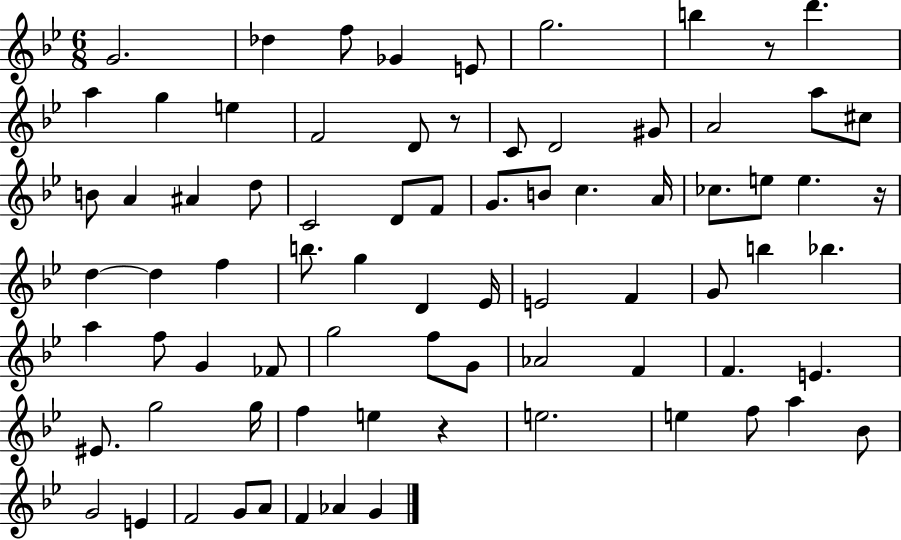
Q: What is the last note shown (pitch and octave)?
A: G4